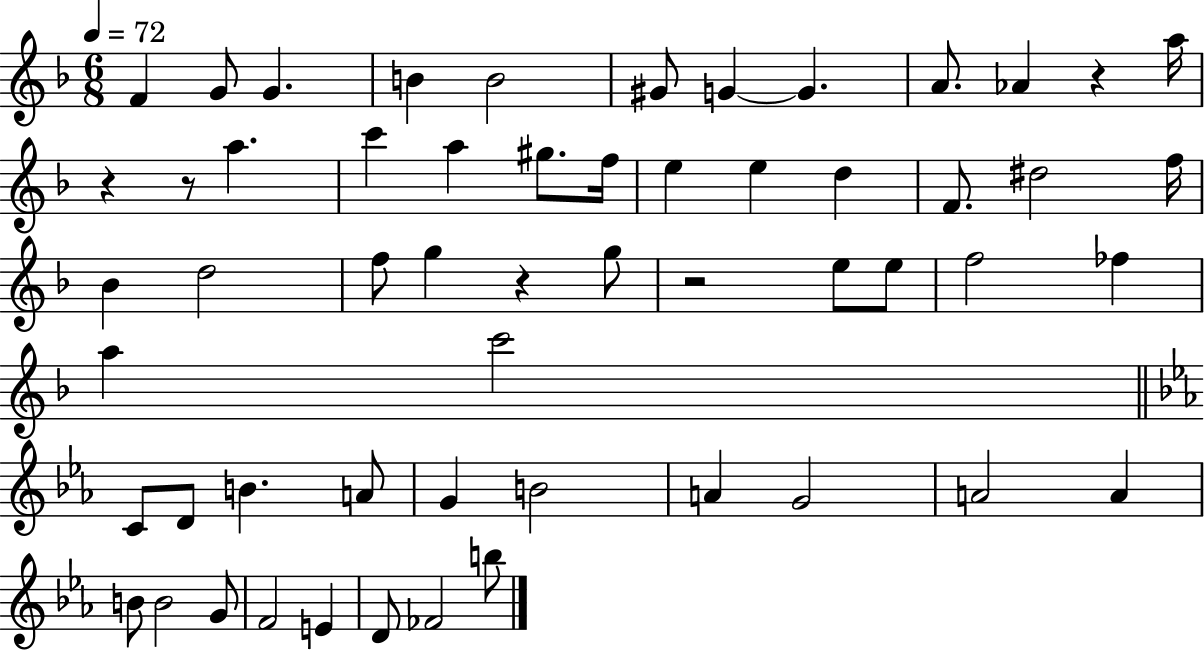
{
  \clef treble
  \numericTimeSignature
  \time 6/8
  \key f \major
  \tempo 4 = 72
  f'4 g'8 g'4. | b'4 b'2 | gis'8 g'4~ g'4. | a'8. aes'4 r4 a''16 | \break r4 r8 a''4. | c'''4 a''4 gis''8. f''16 | e''4 e''4 d''4 | f'8. dis''2 f''16 | \break bes'4 d''2 | f''8 g''4 r4 g''8 | r2 e''8 e''8 | f''2 fes''4 | \break a''4 c'''2 | \bar "||" \break \key c \minor c'8 d'8 b'4. a'8 | g'4 b'2 | a'4 g'2 | a'2 a'4 | \break b'8 b'2 g'8 | f'2 e'4 | d'8 fes'2 b''8 | \bar "|."
}